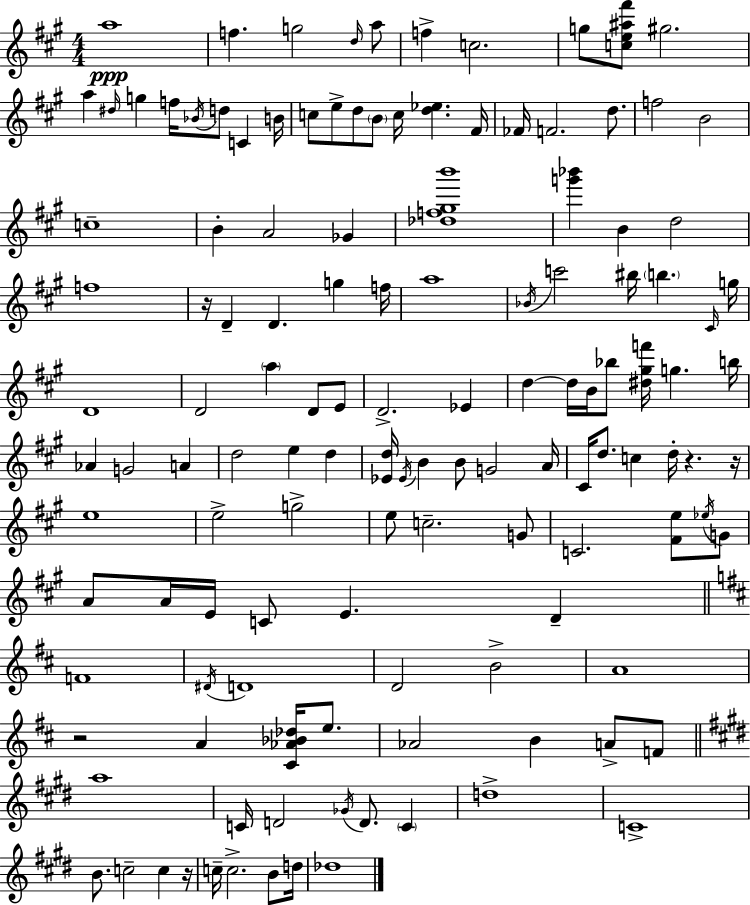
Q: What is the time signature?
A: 4/4